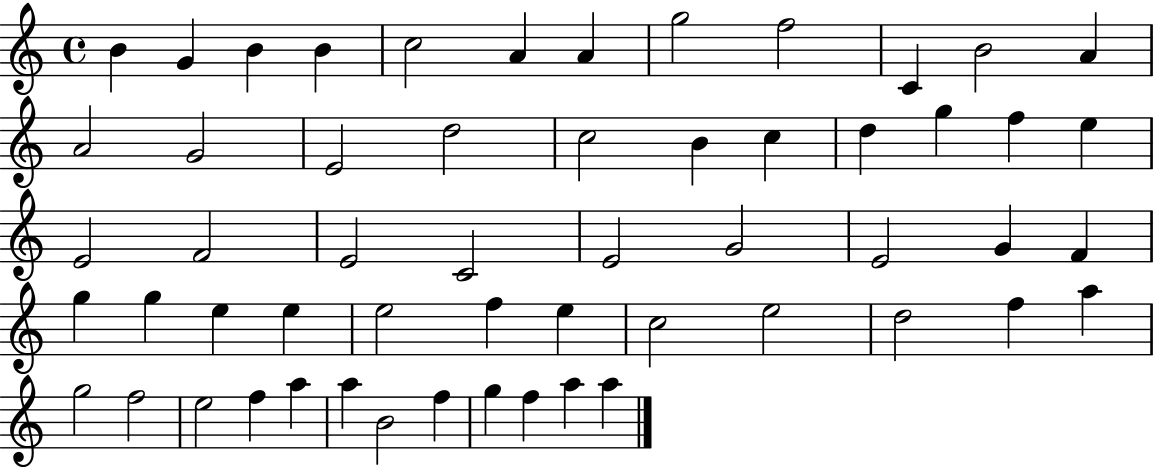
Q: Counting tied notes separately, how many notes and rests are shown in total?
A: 56